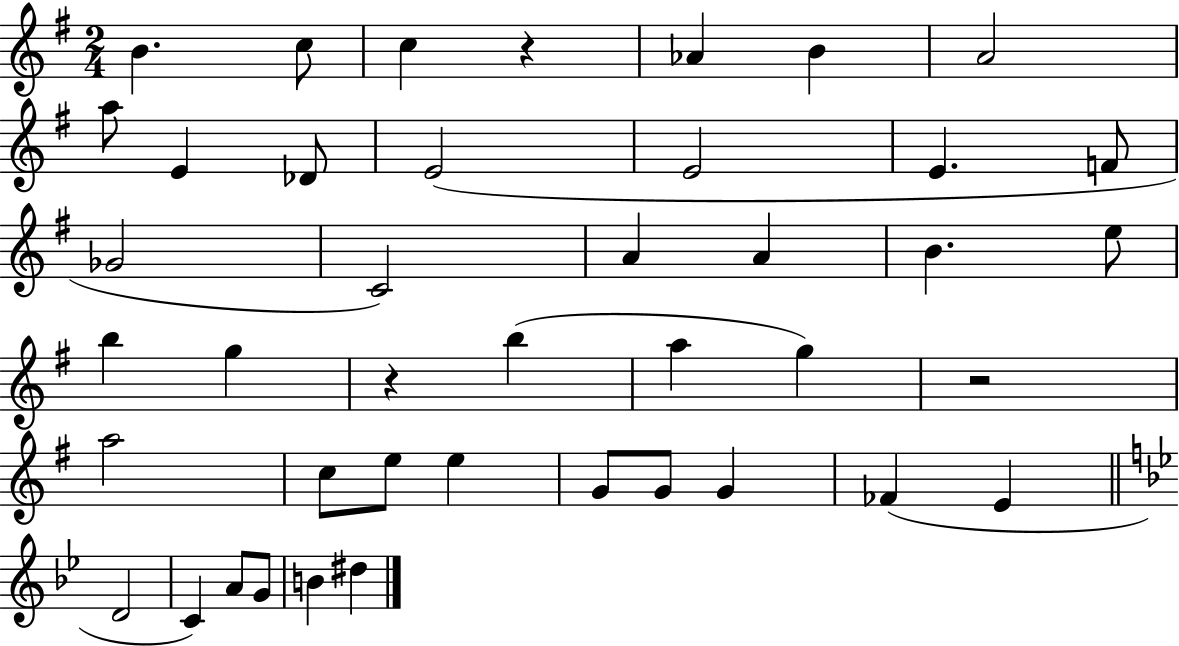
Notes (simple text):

B4/q. C5/e C5/q R/q Ab4/q B4/q A4/h A5/e E4/q Db4/e E4/h E4/h E4/q. F4/e Gb4/h C4/h A4/q A4/q B4/q. E5/e B5/q G5/q R/q B5/q A5/q G5/q R/h A5/h C5/e E5/e E5/q G4/e G4/e G4/q Fb4/q E4/q D4/h C4/q A4/e G4/e B4/q D#5/q